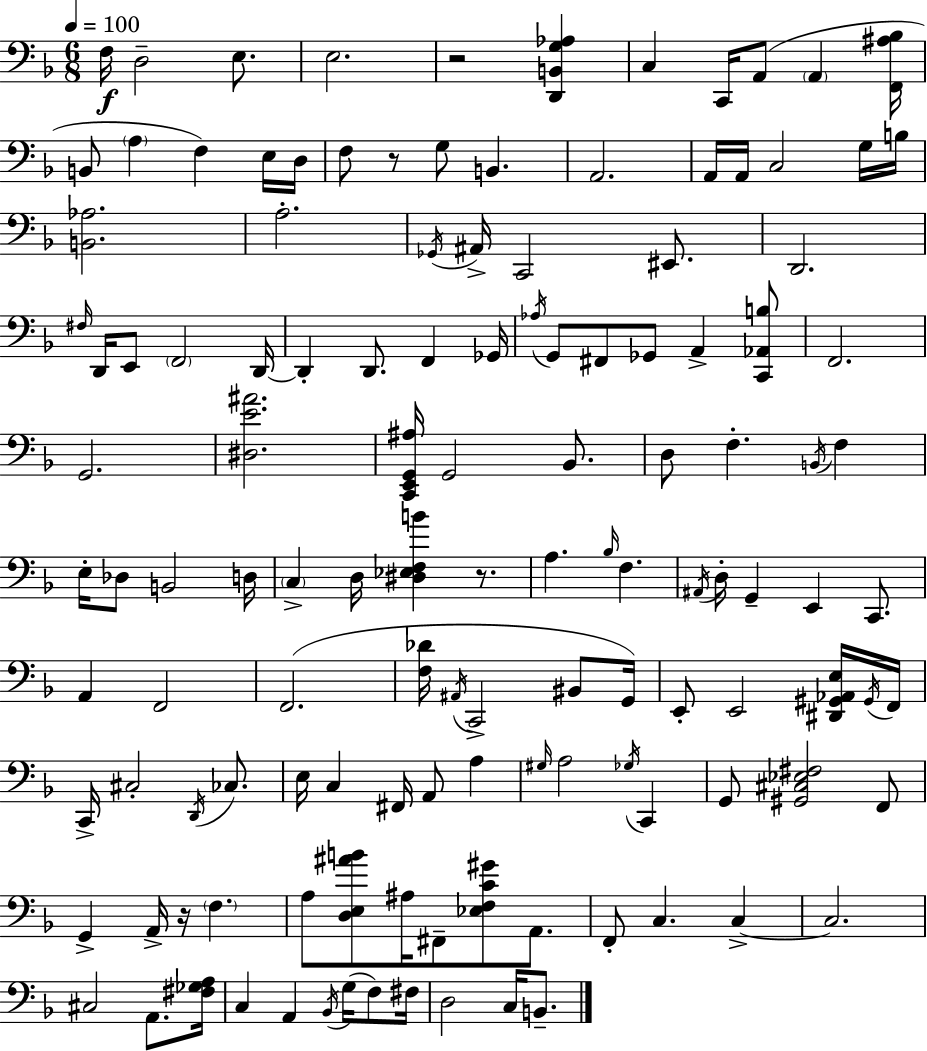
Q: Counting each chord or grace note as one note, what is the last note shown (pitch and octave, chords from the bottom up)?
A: B2